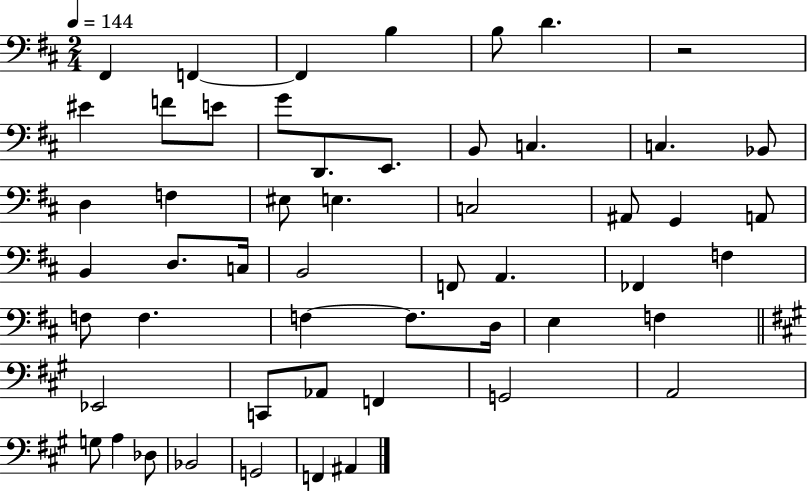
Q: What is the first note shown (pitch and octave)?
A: F#2